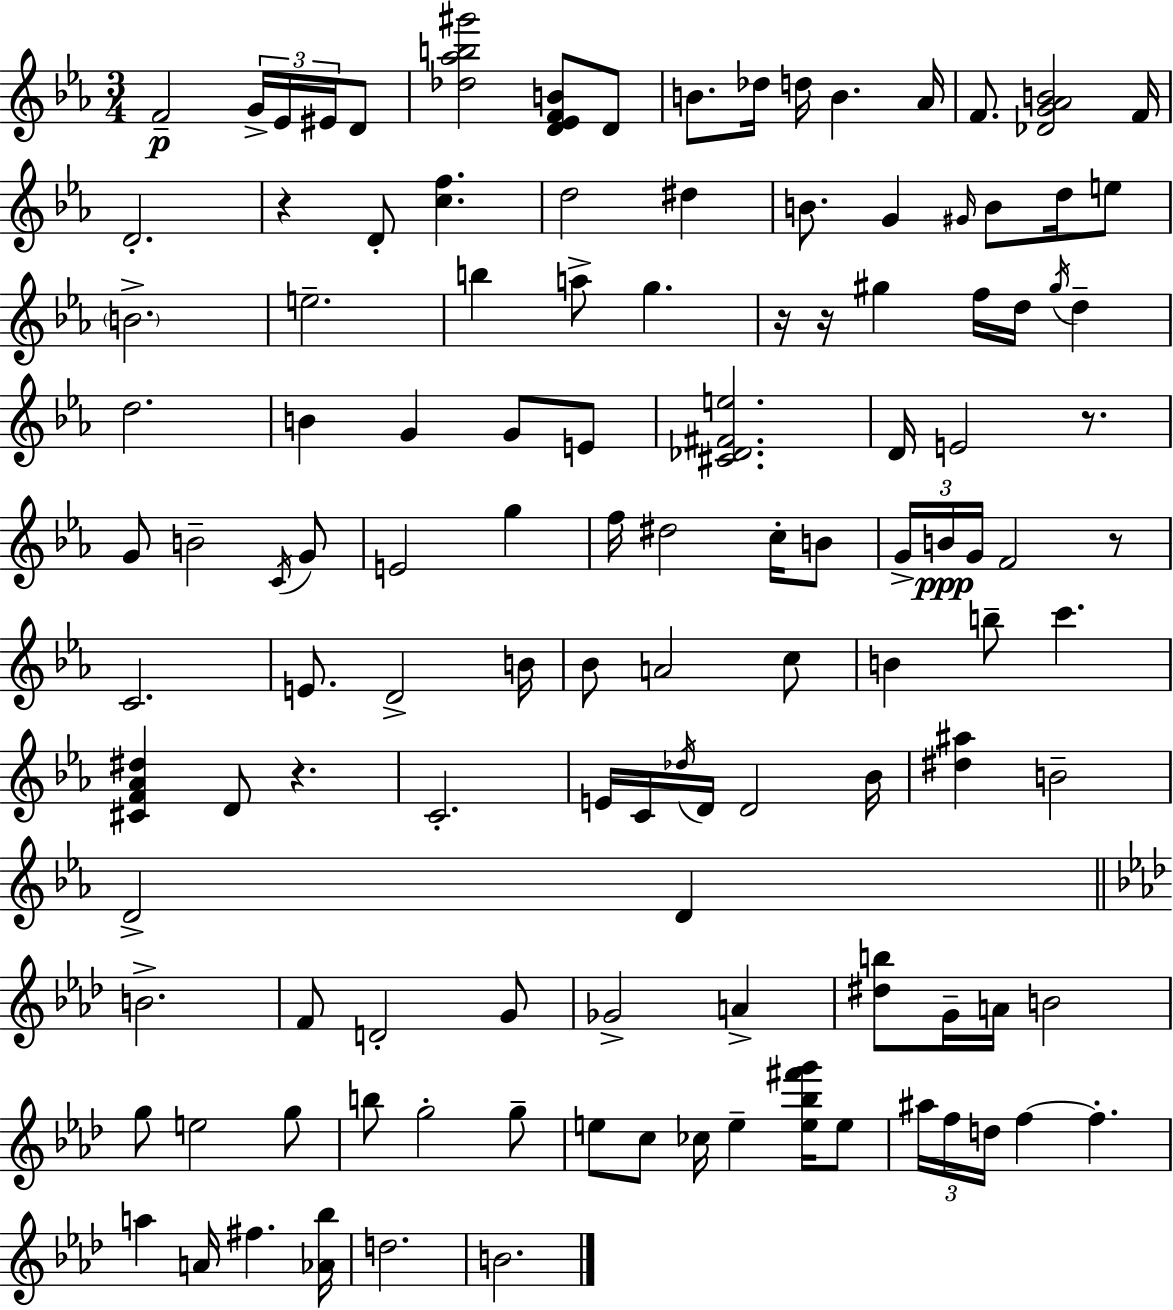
{
  \clef treble
  \numericTimeSignature
  \time 3/4
  \key ees \major
  f'2--\p \tuplet 3/2 { g'16-> ees'16 eis'16 } d'8 | <des'' aes'' b'' gis'''>2 <d' ees' f' b'>8 d'8 | b'8. des''16 d''16 b'4. aes'16 | f'8. <des' g' aes' b'>2 f'16 | \break d'2.-. | r4 d'8-. <c'' f''>4. | d''2 dis''4 | b'8. g'4 \grace { gis'16 } b'8 d''16 e''8 | \break \parenthesize b'2.-> | e''2.-- | b''4 a''8-> g''4. | r16 r16 gis''4 f''16 d''16 \acciaccatura { gis''16 } d''4-- | \break d''2. | b'4 g'4 g'8 e'8 | <cis' des' fis' e''>2. | d'16 e'2 r8. | \break g'8 b'2-- \acciaccatura { c'16 } g'8 | e'2 g''4 | f''16 dis''2 c''16-. b'8 | \tuplet 3/2 { g'16-> b'16\ppp g'16 } f'2 r8 | \break c'2. | e'8. d'2-> b'16 | bes'8 a'2 c''8 | b'4 b''8-- c'''4. | \break <cis' f' aes' dis''>4 d'8 r4. | c'2.-. | e'16 c'16 \acciaccatura { des''16 } d'16 d'2 bes'16 | <dis'' ais''>4 b'2-- | \break d'2-> d'4 | \bar "||" \break \key aes \major b'2.-> | f'8 d'2-. g'8 | ges'2-> a'4-> | <dis'' b''>8 g'16-- a'16 b'2 | \break g''8 e''2 g''8 | b''8 g''2-. g''8-- | e''8 c''8 ces''16 e''4-- <e'' bes'' fis''' g'''>16 e''8 | \tuplet 3/2 { ais''16 f''16 d''16 } f''4~ f''4.-. | \break a''4 a'16 fis''4. <aes' bes''>16 | d''2. | b'2. | \bar "|."
}